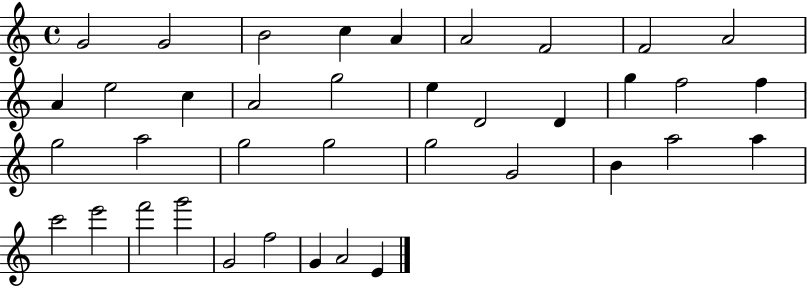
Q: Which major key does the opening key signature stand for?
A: C major